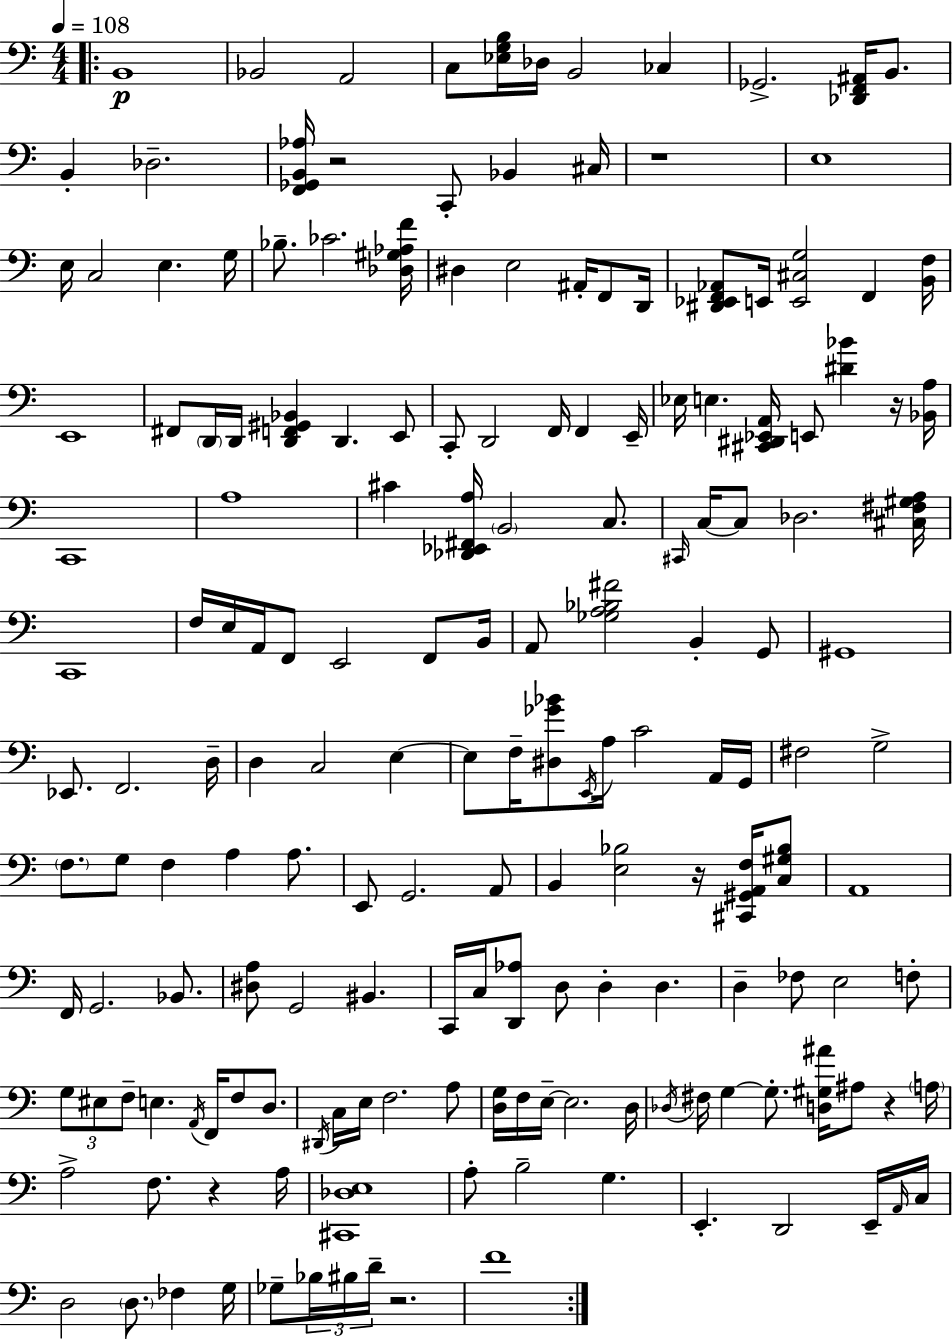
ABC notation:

X:1
T:
M:4/4
L:1/8
Q:1/4=108
K:C clef=bass
|: !p!B,,8 | _B,,4 A,,4 | C, [_E,G,B,]/2 _D,/2 B,,4 _C,2 | !accent!_G,,6 [_D,,F,,^A,,]/2 B,,3/2 |
.B,,2 !tenuto!_D,6 | [F,,_G,,B,,_A,]/2 z4 .C,, _B,,2 ^C,/2 | z8 | E,8 |
E,/2 C,4 E,3 G,/2 | !tenuto!_B,3/2 _C6 [_D,^G,_A,F]/2 | ^D,2 E,4 .^A,,/2 F,, =D,,/2 | [^D,,_E,,F,,_A,,] =E,,/2 [=E,,^C,G,]4 F,,2 [B,,F,]/2 |
E,,8 | ^F,, D,,/2 D,,/2 [D,,=F,,^G,,_B,,]2 D,,3 E,, | .C,, D,,4 F,,/2 F,,2 !tenuto!E,,/2 | _E,/2 =E,3 [^C,,^D,,_E,,A,,]/2 =E,, [^D_B]2 z/2 [_B,,A,]/2 |
C,,8 | A,8 | ^C2 [_D,,_E,,^F,,A,]/2 B,,4 =C,3/2 | {^C,,/2} =C,/2- =C, _D,6 [^C,^F,^G,A,]/2 |
C,,8 | F,/2 E,/2 A,,/2 F,, E,,4 F,, B,,/2 | A,, [_G,A,_B,^F]4 .=B,,2 =G,, | ^G,,8 |
_E,,3/2 F,,6 !tenuto!D,/2 | D,2 C,4 E,2- | E, !tenuto!F,/2 [^D,_G_B] {/E,,/2} A,/2 C4 A,,/2 =G,,/2 | ^F,4 !accent!G,4 |
F,3/2 G, F,2 A,2 A,3/2 | E,, G,,6 A,, | B,,2 [E,_B,]4 z/2 [^C,,^G,,A,,F,]/2 [=C,^G,_B,] | A,,8 |
F,,/2 G,,6 _B,,3/2 | [^D,A,] G,,4 ^B,,3 | C,,/2 C,/2 [D,,_A,] D, .D,2 D,3 | !tenuto!D,2 _F, E,4 .=F, |
(3G, ^E, !tenuto!F, =E,3 {/A,,/2} F,,/2 F, D,3/2 | {/^D,,/2} C,/2 E,/2 F,6 A, | [D,G,]/2 F,/2 !tenuto!E,/2- E,6 D,/2 | {/_D,/2} ^F,/2 G,2- .G,3/2 [=D,^G,^A]/2 ^A, z2 =A,/2 |
!accent!A,4 F,3/2 z2 A,/2 | [^C,,_D,E,]8 | .A, !tenuto!B,4 G,3 | .E,,3 D,,4 !tenuto!E,,/2 {A,,/2} C,/2 |
D,4 D,3/2 _F,2 G,/2 | !tenuto!_G, (3_B,/2 ^B,/2 !tenuto!D/2 z6 | F8 :|